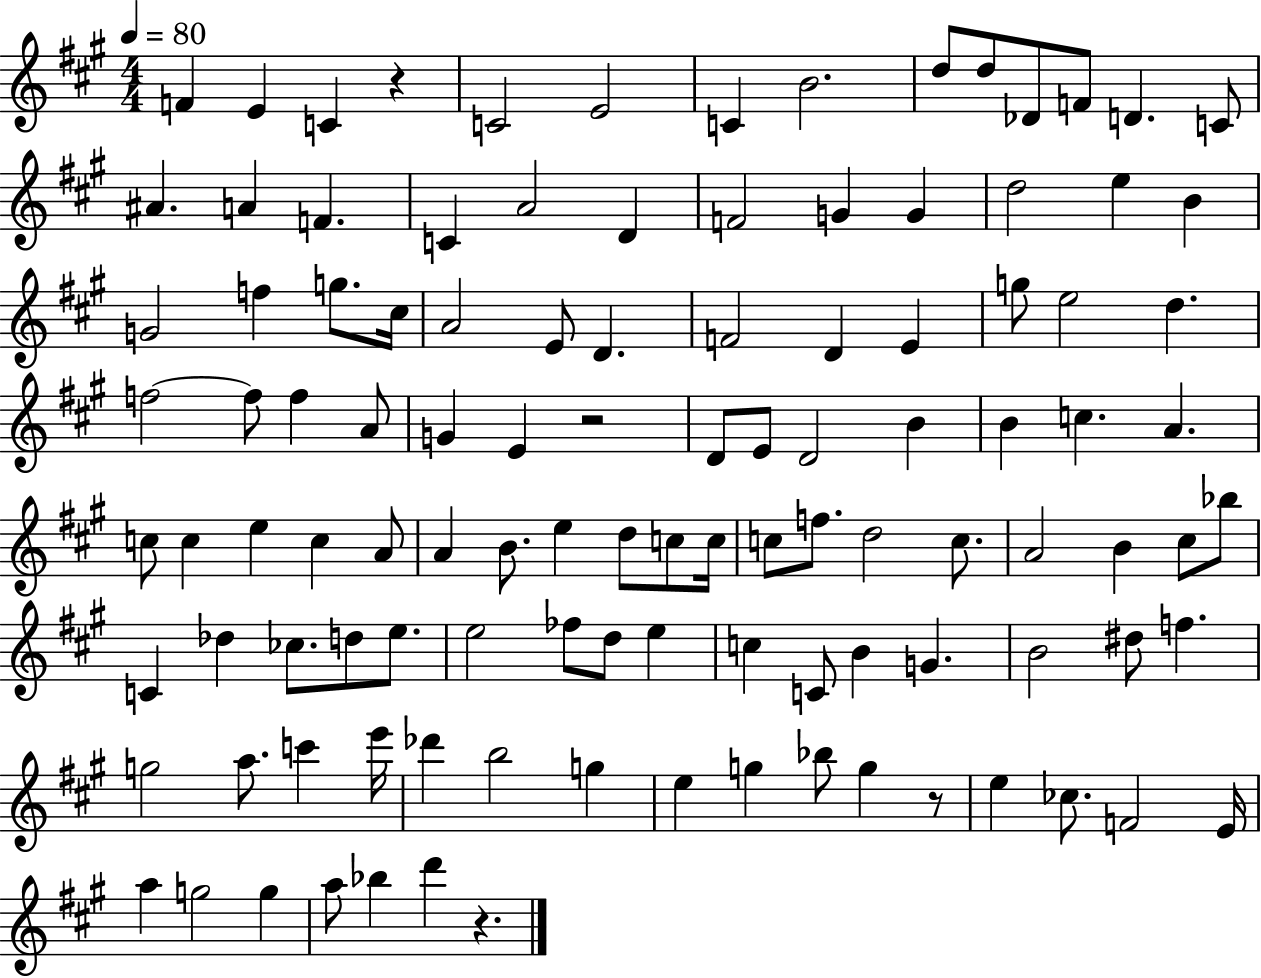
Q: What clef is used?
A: treble